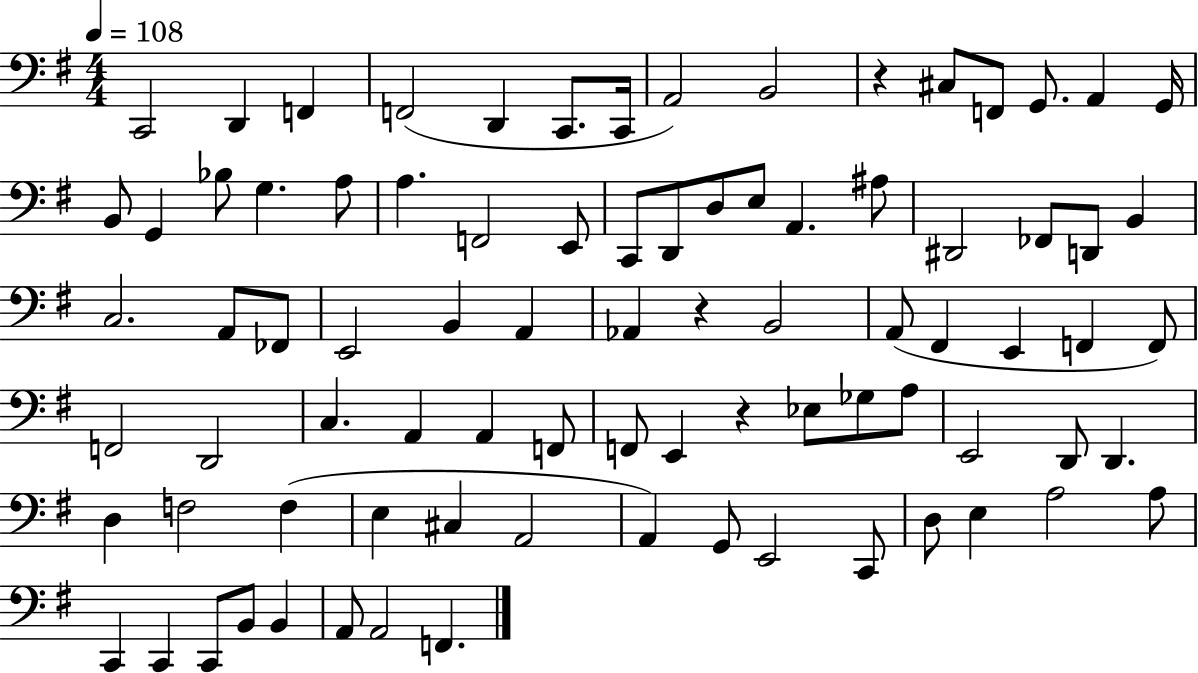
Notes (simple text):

C2/h D2/q F2/q F2/h D2/q C2/e. C2/s A2/h B2/h R/q C#3/e F2/e G2/e. A2/q G2/s B2/e G2/q Bb3/e G3/q. A3/e A3/q. F2/h E2/e C2/e D2/e D3/e E3/e A2/q. A#3/e D#2/h Fb2/e D2/e B2/q C3/h. A2/e Fb2/e E2/h B2/q A2/q Ab2/q R/q B2/h A2/e F#2/q E2/q F2/q F2/e F2/h D2/h C3/q. A2/q A2/q F2/e F2/e E2/q R/q Eb3/e Gb3/e A3/e E2/h D2/e D2/q. D3/q F3/h F3/q E3/q C#3/q A2/h A2/q G2/e E2/h C2/e D3/e E3/q A3/h A3/e C2/q C2/q C2/e B2/e B2/q A2/e A2/h F2/q.